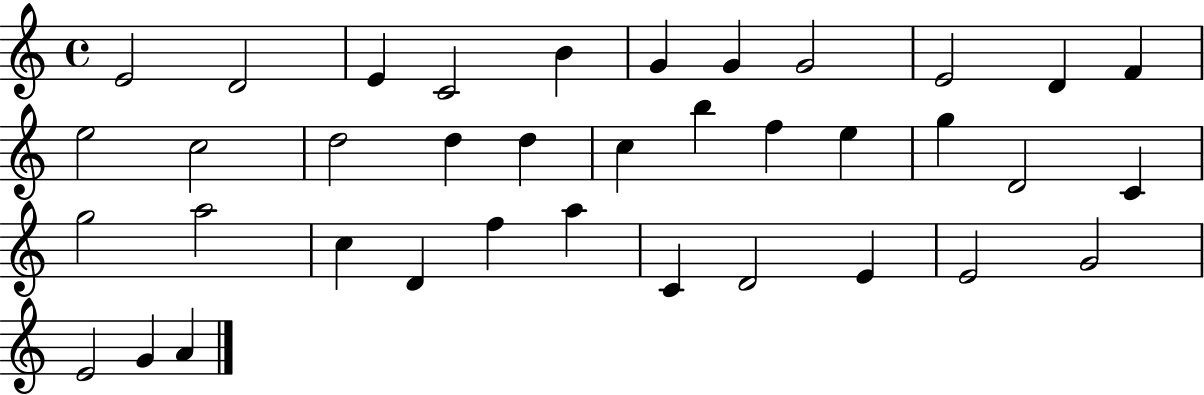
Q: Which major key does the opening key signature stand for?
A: C major